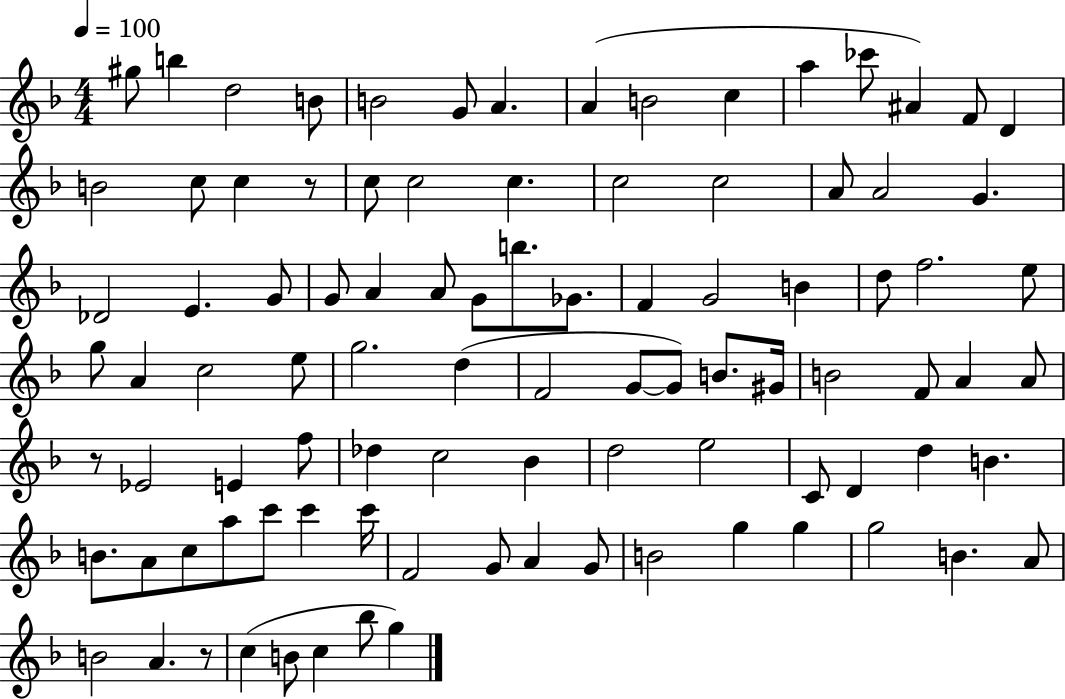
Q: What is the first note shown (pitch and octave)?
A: G#5